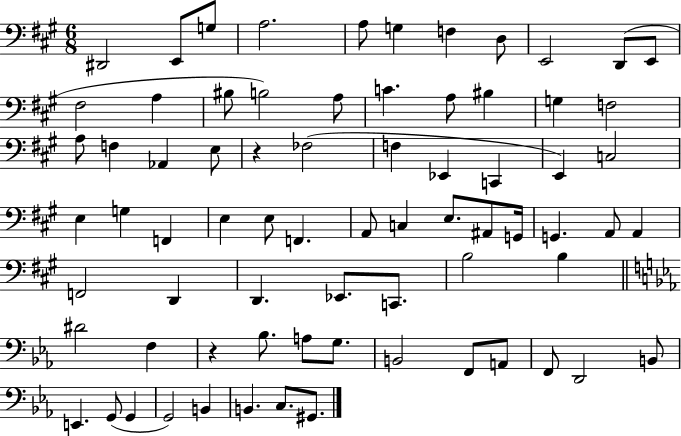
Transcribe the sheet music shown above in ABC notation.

X:1
T:
M:6/8
L:1/8
K:A clef=bass
^D,,4 E,, =G, | A,6 | A, =G,2 =F,2 D, | E,,4 (D,, E,, |
F,4 A,2 | ^B, =B,4) A, | =C3 A, ^B,2 | =G,2 =F,4 |
A, =F,2 _A,,2 E, | z2 (_F,4 | =F,2 _E,,2 =C,,2 | E,,2) =C,4 |
E,2 =G,2 =F,,2 | E,2 E, =F,,3 | A,, =C,2 E,3/2 ^A,, =G,,/2 | =G,,3 A,, A,,2 |
=F,,4 D,,2 | D,,3 _E,,3/2 =C,,3/2 | B,4 B,2 ||
K:Eb clef=bass
^D4 F,2 | z2 B,3/2 =A, G,3/2 | =B,,4 F,, =A,, | F,, D,,4 =B,, |
=E,,3 (G,, G,,2 | G,,4) =B,,2 | =B,,3 C,3/2 ^G,,3/2 |]